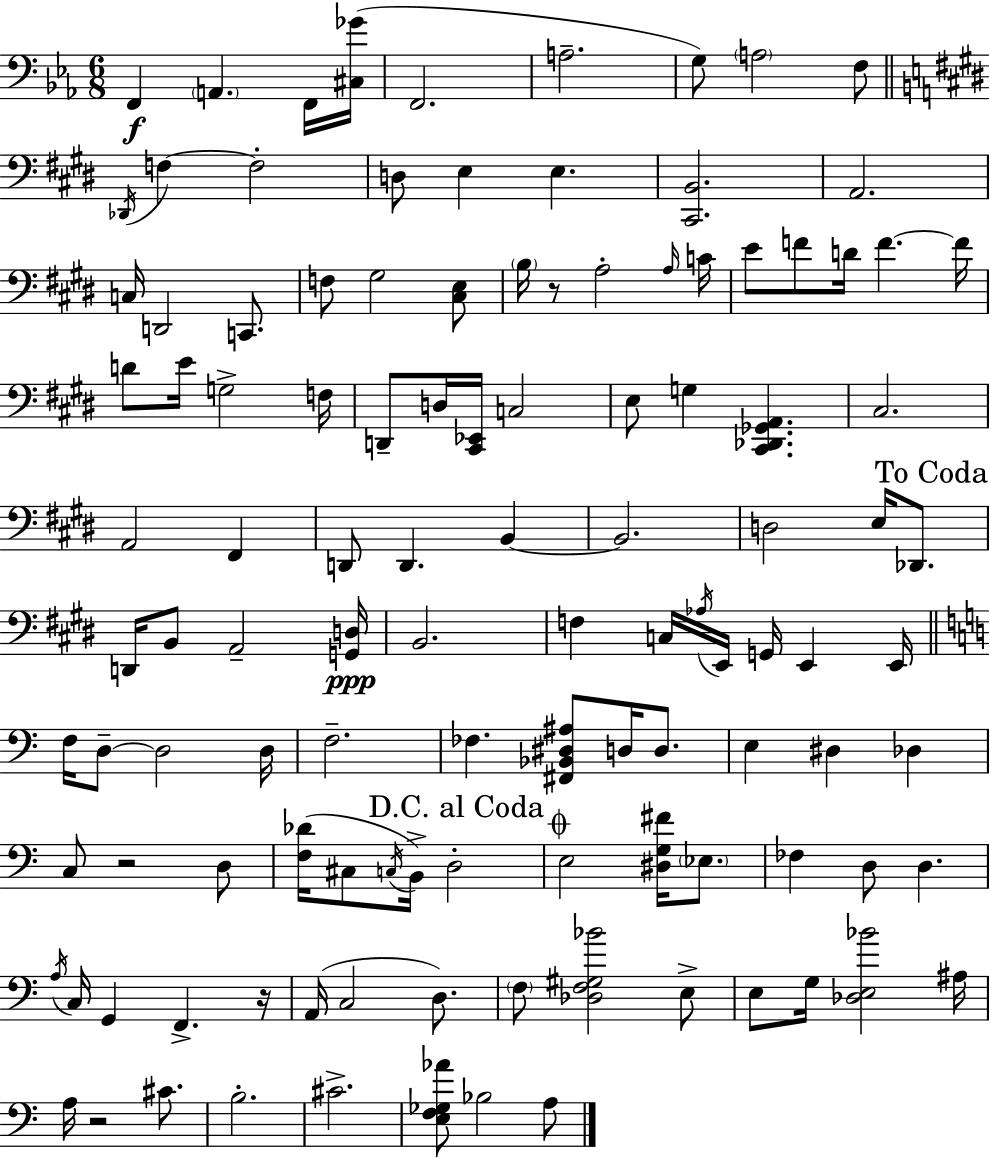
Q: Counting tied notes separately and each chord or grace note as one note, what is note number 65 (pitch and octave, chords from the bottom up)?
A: E2